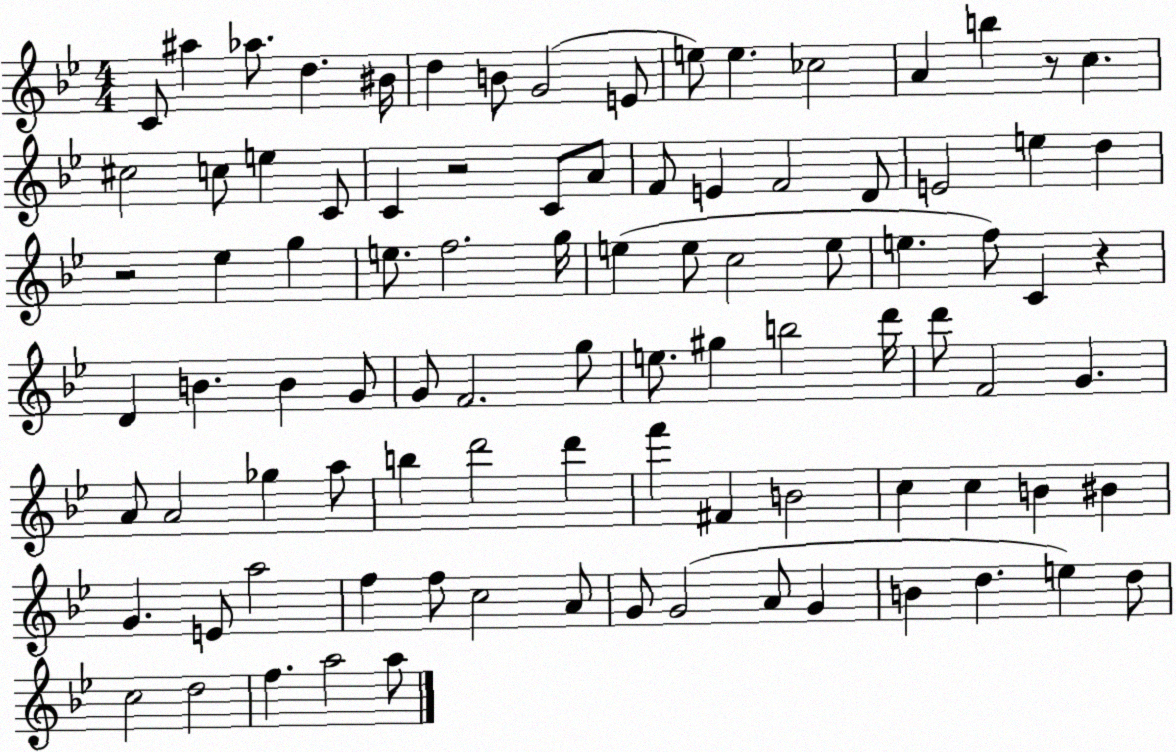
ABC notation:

X:1
T:
M:4/4
L:1/8
K:Bb
C ^a2 _a3/2 d3 ^B/2 | d2 =B (G4 =E | =e) =e3 _c4 | A2 =b2 z c3 |
^c4 =c =e2 =C | C2 z4 C A | F =E2 F4 D | =E4 =e2 d2 |
z4 e2 g2 | =e3/2 f6 g/2 | (=e2 =e c4 =e | =e3 f) C2 z2 |
D2 =B3 =B2 G | G F6 g | =e3/2 ^g2 =b4 d'/2 | d' F4 G3 |
A A4 _g2 a | =b2 d'4 d'2 | f'2 ^F2 =B4 | c2 c2 =B2 ^B2 |
G3 =E a4 | f2 f c4 A | G (G4 A G2 | =B2 d3 =e2) d |
c4 d4 | f3 a4 a |]